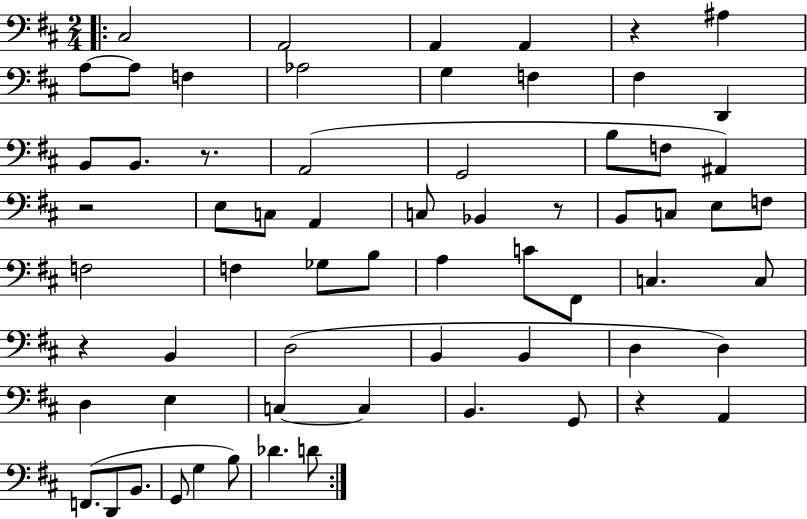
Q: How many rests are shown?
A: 6